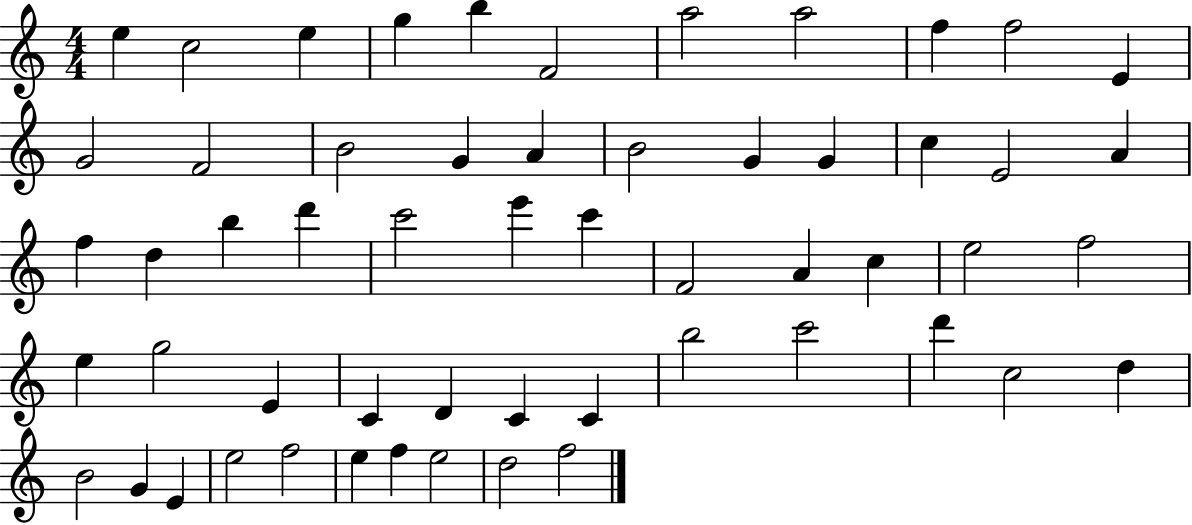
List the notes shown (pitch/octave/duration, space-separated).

E5/q C5/h E5/q G5/q B5/q F4/h A5/h A5/h F5/q F5/h E4/q G4/h F4/h B4/h G4/q A4/q B4/h G4/q G4/q C5/q E4/h A4/q F5/q D5/q B5/q D6/q C6/h E6/q C6/q F4/h A4/q C5/q E5/h F5/h E5/q G5/h E4/q C4/q D4/q C4/q C4/q B5/h C6/h D6/q C5/h D5/q B4/h G4/q E4/q E5/h F5/h E5/q F5/q E5/h D5/h F5/h